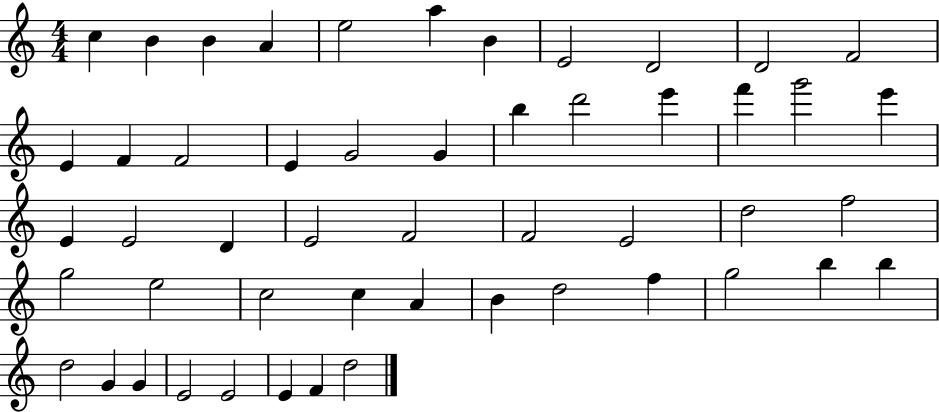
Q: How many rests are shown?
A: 0